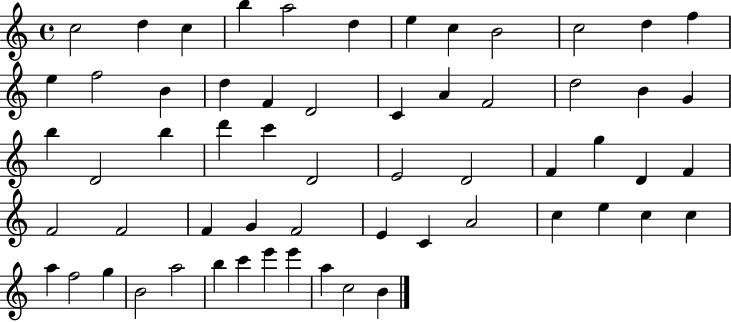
X:1
T:
M:C
L:1/8
K:C
c4 d2 c2 | b2 a4 d2 | e2 c2 B4 | c4 d2 f2 |
e2 f4 B2 | d2 F2 D4 | C2 A2 F4 | d4 B2 G2 |
b2 D4 b2 | d'2 c'2 D4 | E4 D4 | F2 g2 D2 F2 |
F4 F4 | F2 G2 F4 | E2 C2 A4 | c2 e2 c2 c2 |
a2 f4 g2 | B4 a4 | b2 c'2 e'2 e'2 | a2 c4 B2 |]